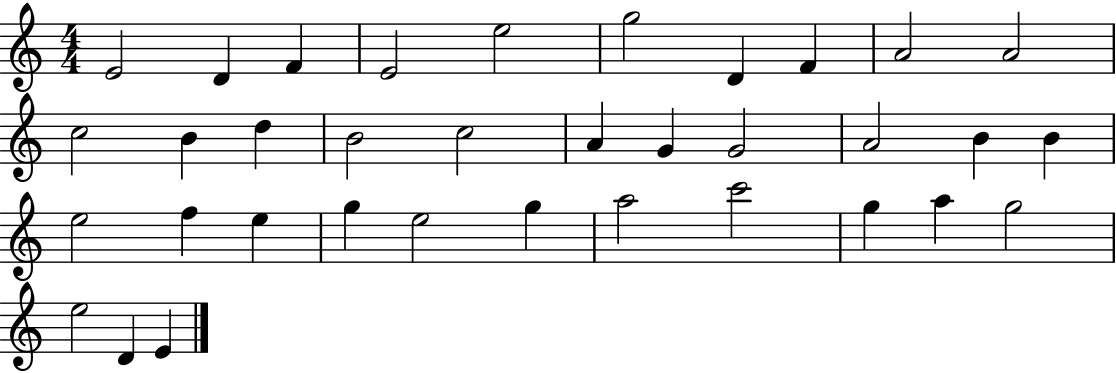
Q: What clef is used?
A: treble